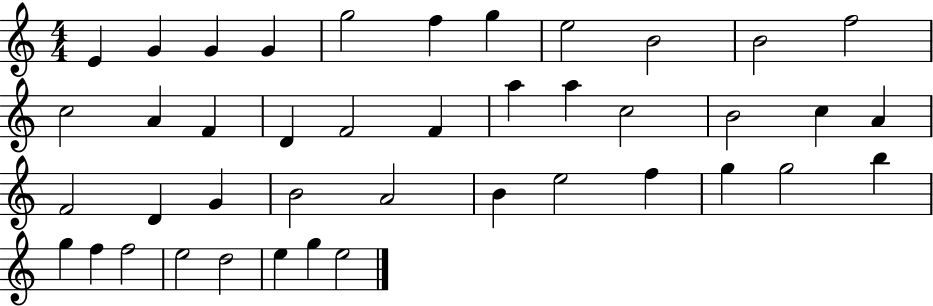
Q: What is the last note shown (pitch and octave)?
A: E5